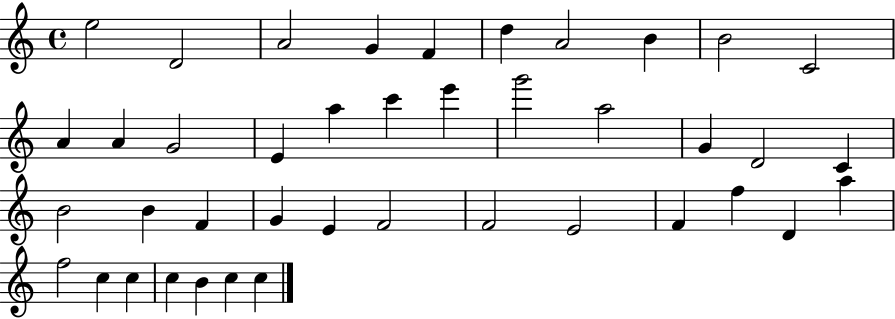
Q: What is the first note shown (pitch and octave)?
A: E5